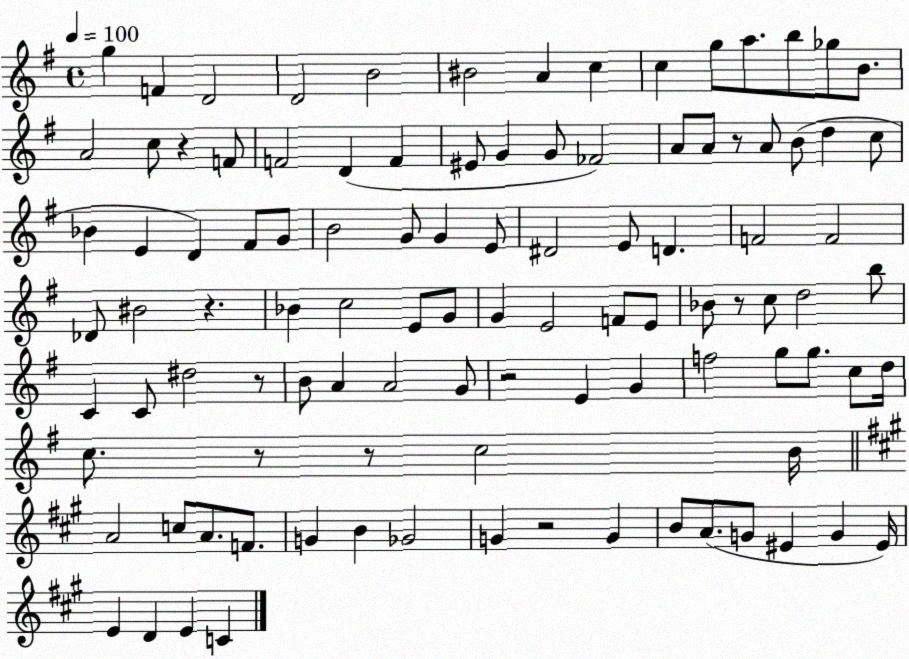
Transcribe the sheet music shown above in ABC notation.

X:1
T:
M:C
L:1/8
Q:1/4=100
K:G
g2 =F2 D4 | D4 B4 | ^B4 A2 c2 | c2 g a3/2 b _g B3/2 |
A4 c z2 =F | =F4 (D2 =F2 | ^E G2 G _F4) | A A z A (B d2 c |
_B2 E2 D2) F G | B4 G G2 E | ^D4 E =D3 | =F4 =F4 |
_D ^B4 z3 | _B2 c4 E G | G2 E4 =F E | _B z c d4 =b |
C2 C ^d4 z | B A2 A4 G | z4 E2 G2 | =f4 g g3/2 c d/2 |
c3/2 z z c4 B/2 ||
K:A
A4 =c A3/2 =F3/2 | =G2 B2 _G4 | =G2 z4 =G2 | B (A3/2 =G ^E2 =G2 ^E/2) |
E2 D2 E2 =C2 |]